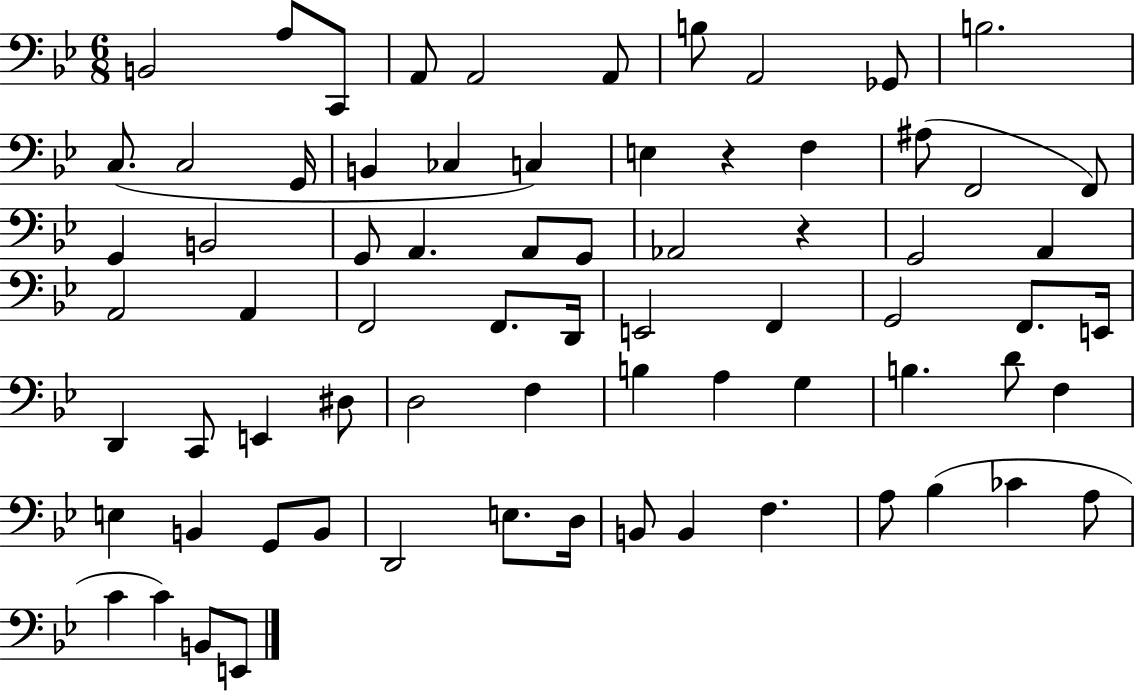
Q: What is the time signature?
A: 6/8